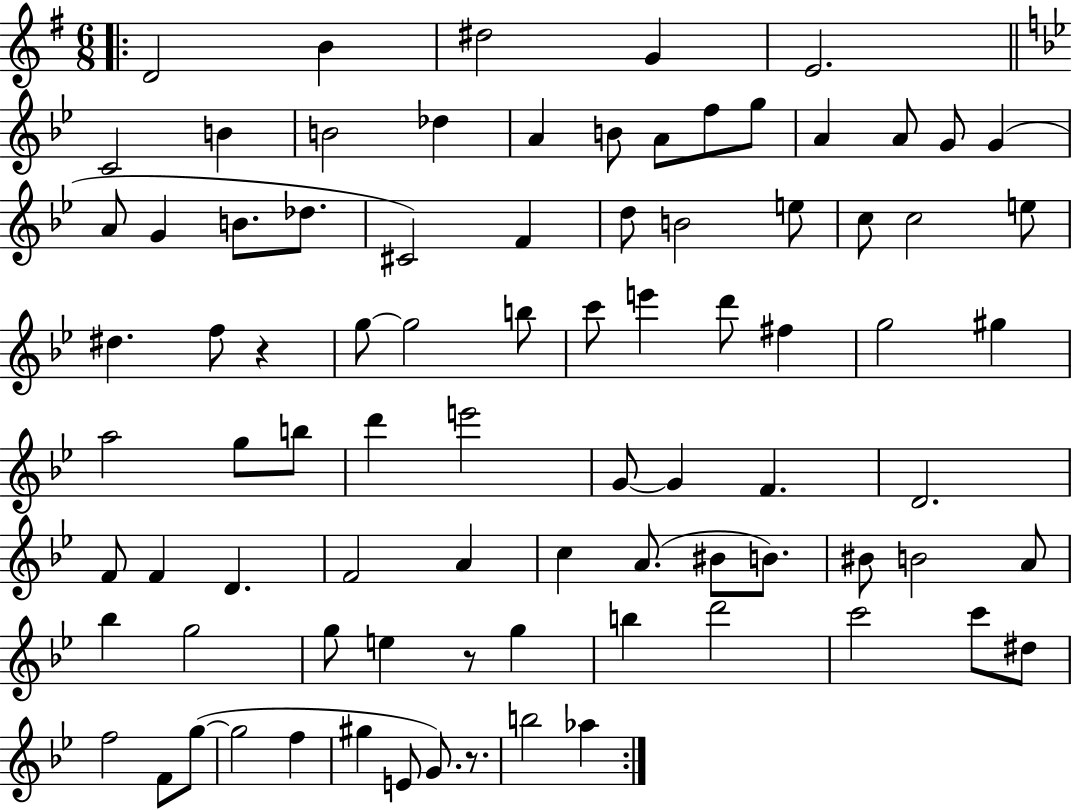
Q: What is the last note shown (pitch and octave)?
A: Ab5